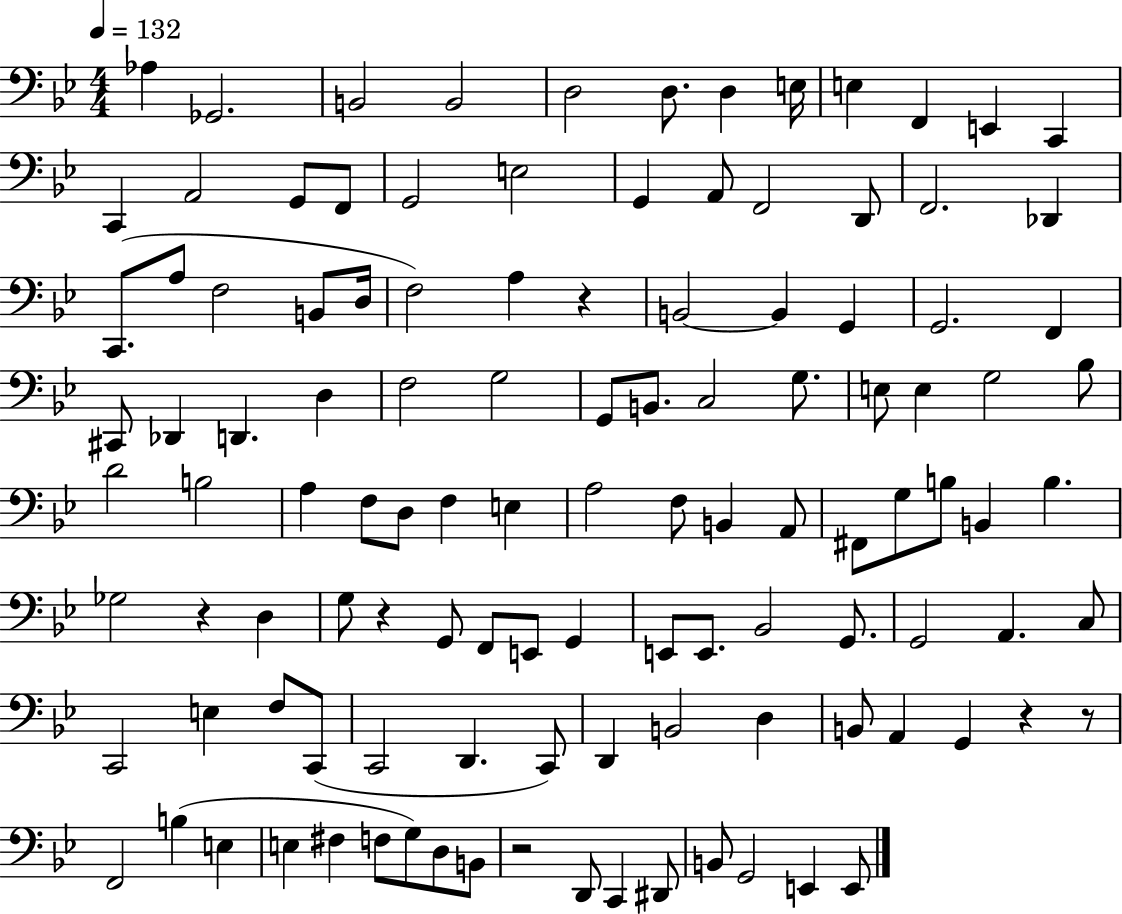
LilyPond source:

{
  \clef bass
  \numericTimeSignature
  \time 4/4
  \key bes \major
  \tempo 4 = 132
  aes4 ges,2. | b,2 b,2 | d2 d8. d4 e16 | e4 f,4 e,4 c,4 | \break c,4 a,2 g,8 f,8 | g,2 e2 | g,4 a,8 f,2 d,8 | f,2. des,4 | \break c,8.( a8 f2 b,8 d16 | f2) a4 r4 | b,2~ b,4 g,4 | g,2. f,4 | \break cis,8 des,4 d,4. d4 | f2 g2 | g,8 b,8. c2 g8. | e8 e4 g2 bes8 | \break d'2 b2 | a4 f8 d8 f4 e4 | a2 f8 b,4 a,8 | fis,8 g8 b8 b,4 b4. | \break ges2 r4 d4 | g8 r4 g,8 f,8 e,8 g,4 | e,8 e,8. bes,2 g,8. | g,2 a,4. c8 | \break c,2 e4 f8 c,8( | c,2 d,4. c,8) | d,4 b,2 d4 | b,8 a,4 g,4 r4 r8 | \break f,2 b4( e4 | e4 fis4 f8 g8) d8 b,8 | r2 d,8 c,4 dis,8 | b,8 g,2 e,4 e,8 | \break \bar "|."
}